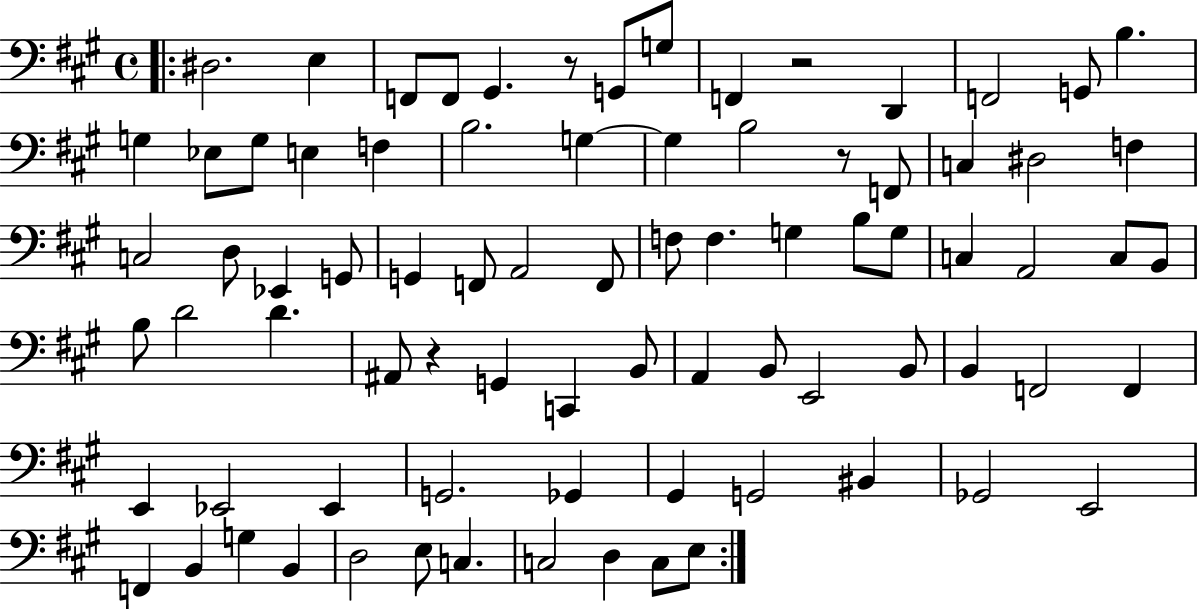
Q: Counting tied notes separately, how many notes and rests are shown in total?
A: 81